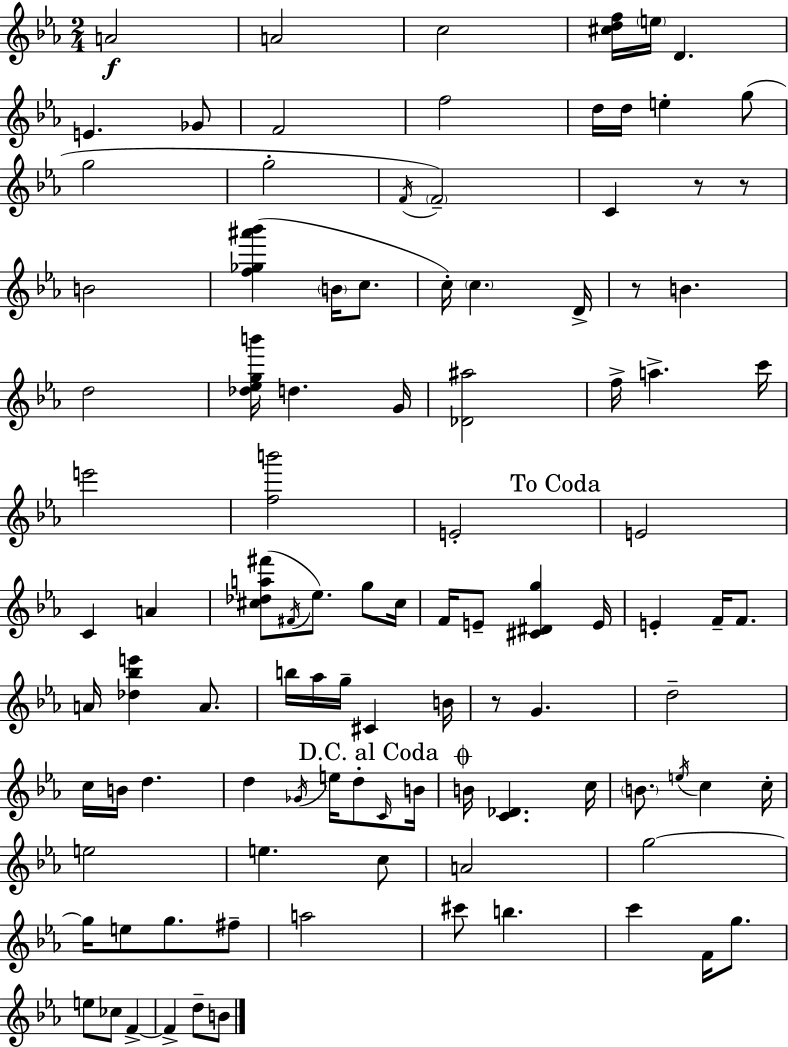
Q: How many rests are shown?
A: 4